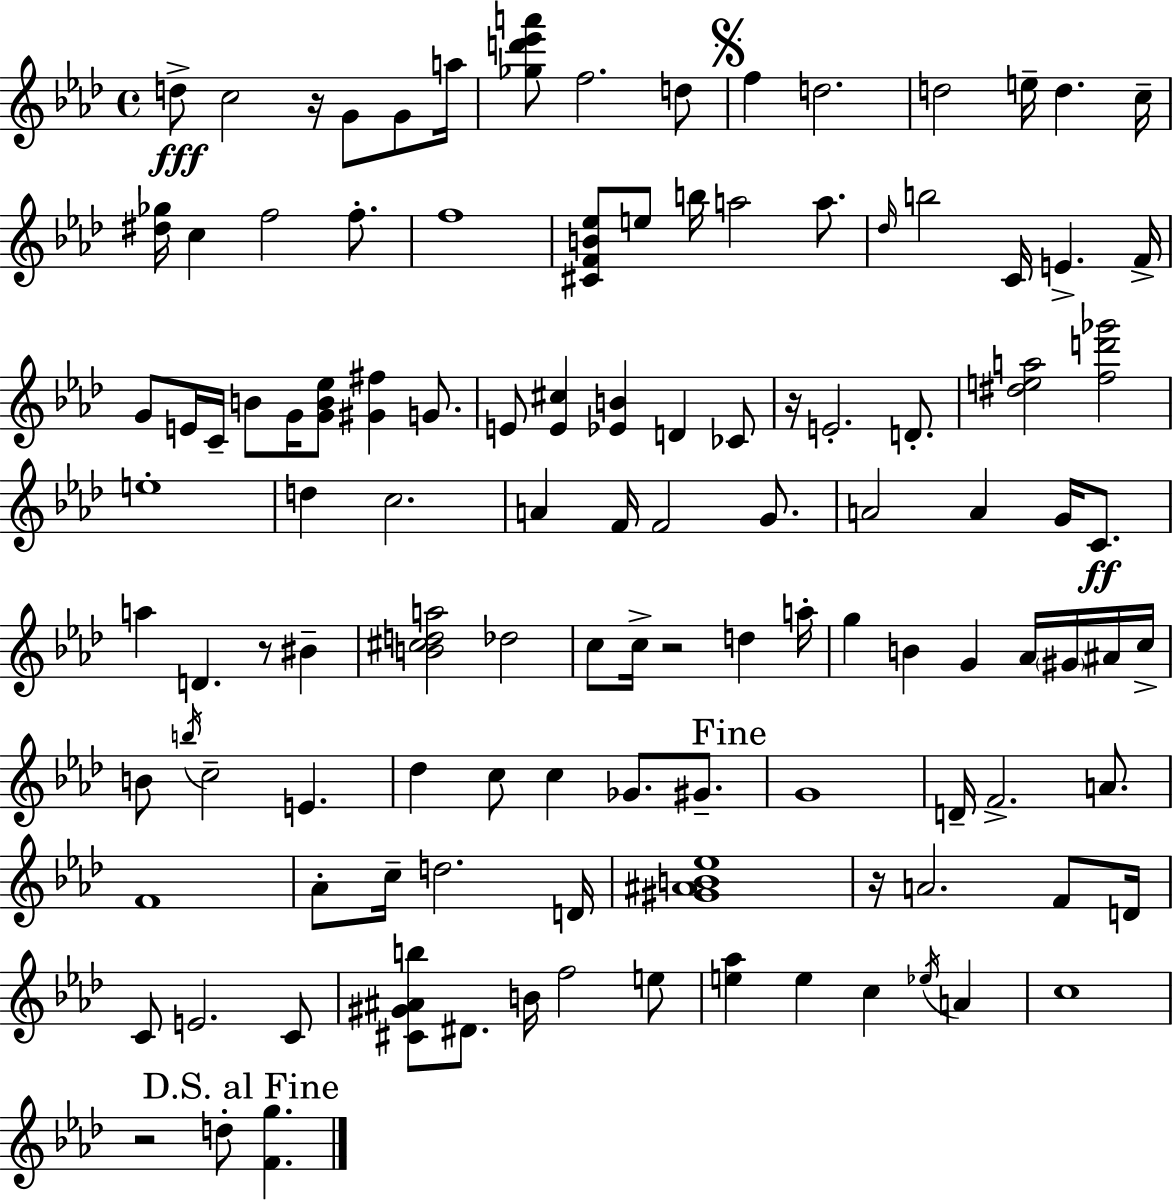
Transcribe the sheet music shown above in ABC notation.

X:1
T:
M:C
L:1/8
K:Ab
!fff!!accent!=d c4 z/2 G G =a/2 | [_g=d'e'=a'] f6 =d !segno!| f2 =d6 | =d4 !tenuto!=e/2 =d3 !tenuto!c/2 |
[^d_g]/2 c2 f4 .f3/2 | f8 | [^CF=Be] =e =b/2 =a4 =a3/2 | {d/2} =b4 C/2 !accent!=E3 !accent!F/2 |
G =E/2 !tenuto!C/2 =B G/2 [G=B_e] [^G^f]2 =G3/2 | =E [=E^c]2 [_E=B]2 =D2 _C | z/2 .=E6 .=D3/2 | [^d=e=a]4 [f=d'_g']4 |
.=e8 | =d2 c6 | =A2 F/2 F4 G3/2 | =A4 =A2 G/2 !ff!C3/2 |
=a2 =D3 z !tenuto!^B2 | [=B^c=d=a]4 _d4 | c !accent!c/2 z4 =d2 .=a/2 | g2 =B2 G2 A/2 ^G/2 ^A/2 !accent!c/2 |
=B {/=b/2} !tenuto!c4 =E3 | d2 c c2 _G3/2 !tenuto!^G3/2 "^Fine"| G8 | !tenuto!=D/2 !accent!F6 =A3/2 |
F8 | .A !tenuto!c/2 =d6 =D/2 | [^G^A=Be]8 | z/2 =A6 F =D/2 |
C =E6 C | [^C^G^A=b] ^D3/2 =B/2 f4 =e | [=ea]2 =e2 c2 {/_e/2} =A2 | c8 |
z4 .=d [Fg]3 "^D.S. al Fine"|]